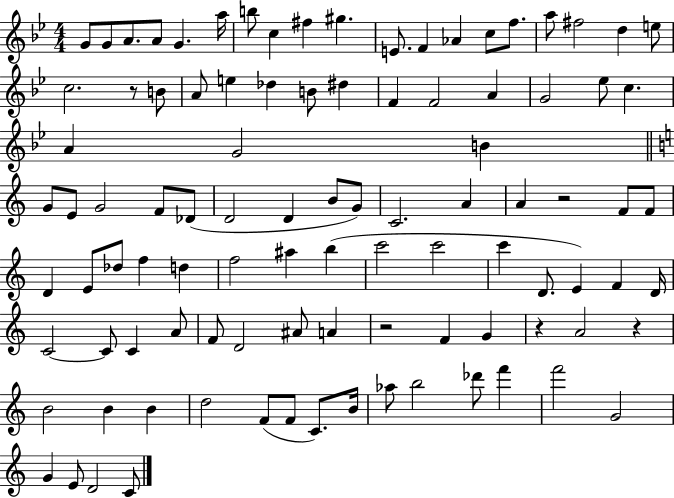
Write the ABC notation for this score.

X:1
T:
M:4/4
L:1/8
K:Bb
G G A3/2 A G3 a/2 | =b c2 ^f2 ^g3 | =E3/2 F2 _A2 c f3/2 | a ^f4 d2 =e |
c6 z =B | A =e2 _d2 =B ^d2 | F2 F4 A2 | G4 e c3 |
A2 G4 =B2 ||
K:C
G E G4 F (_D | D4 D2 B G) | C6 A2 | A2 z4 F F |
D2 E _d f2 =d2 | f4 ^a2 (b2 | c'4 c'4 | c'2 D3/2 E2) F2 D/2 |
C4- C C2 A | F D4 ^A =A2 | z4 F2 G2 | z2 A4 z2 |
B4 B2 B2 | d4 (F F C3/2) B/2 | _a b4 _d' f'2 | f'4 G4 |
G2 E D4 C |]